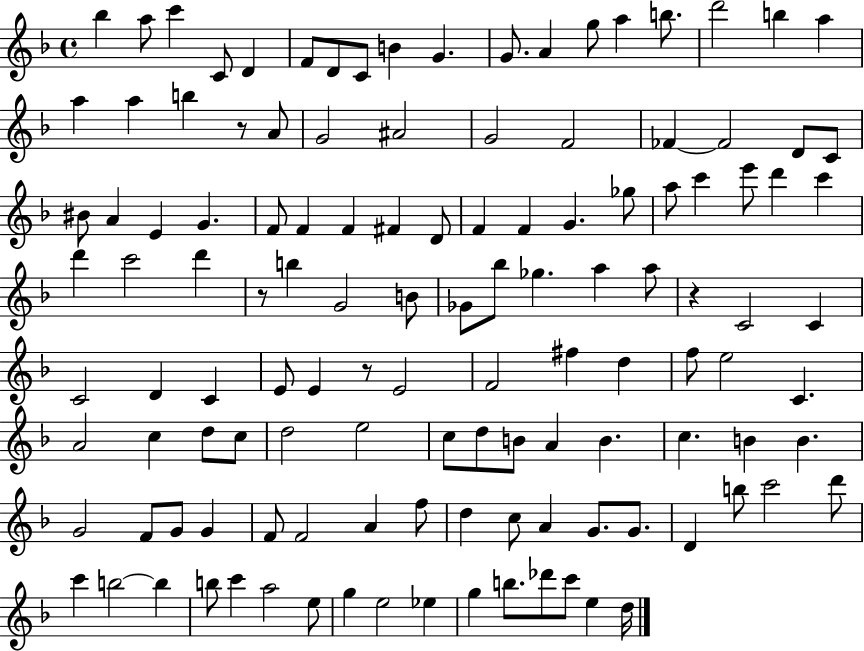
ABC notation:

X:1
T:
M:C
L:1/8
K:F
b2 a c'2 C D2 | F D C =B2 G3 | G3/2 A2 g a2 =b3/2 | d'4 =b2 a2 |
a2 a2 =b2 z A | G4 ^A4 | G4 F4 | _F2- _F4 D C |
^B A2 E2 G3 | F F2 F2 ^F2 D | F2 F2 G3 _g | a c'2 e' d'2 c'2 |
d'2 c'4 d'2 | z =b2 G4 =B | _G b _g3 a2 a | z2 C4 C2 |
C4 D2 C2 | E E2 z E4 | F4 ^f2 d2 | f e4 C3 |
A4 c2 d c | d4 e4 | c d =B A2 =B3 | c3 =B2 =B3 |
G4 F G G2 | F F4 A2 f | d2 c A2 G3/2 G3/2 | D2 =b c'4 d' |
c'2 =b4- =b2 | =b c'2 a4 e | g2 e4 _e2 | g2 =b3/2 _d' c' e2 =d/2 |]